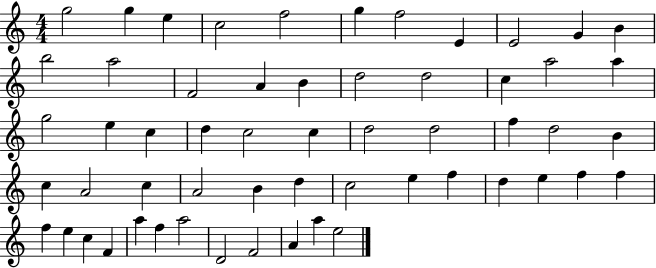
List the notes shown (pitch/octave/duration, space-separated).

G5/h G5/q E5/q C5/h F5/h G5/q F5/h E4/q E4/h G4/q B4/q B5/h A5/h F4/h A4/q B4/q D5/h D5/h C5/q A5/h A5/q G5/h E5/q C5/q D5/q C5/h C5/q D5/h D5/h F5/q D5/h B4/q C5/q A4/h C5/q A4/h B4/q D5/q C5/h E5/q F5/q D5/q E5/q F5/q F5/q F5/q E5/q C5/q F4/q A5/q F5/q A5/h D4/h F4/h A4/q A5/q E5/h